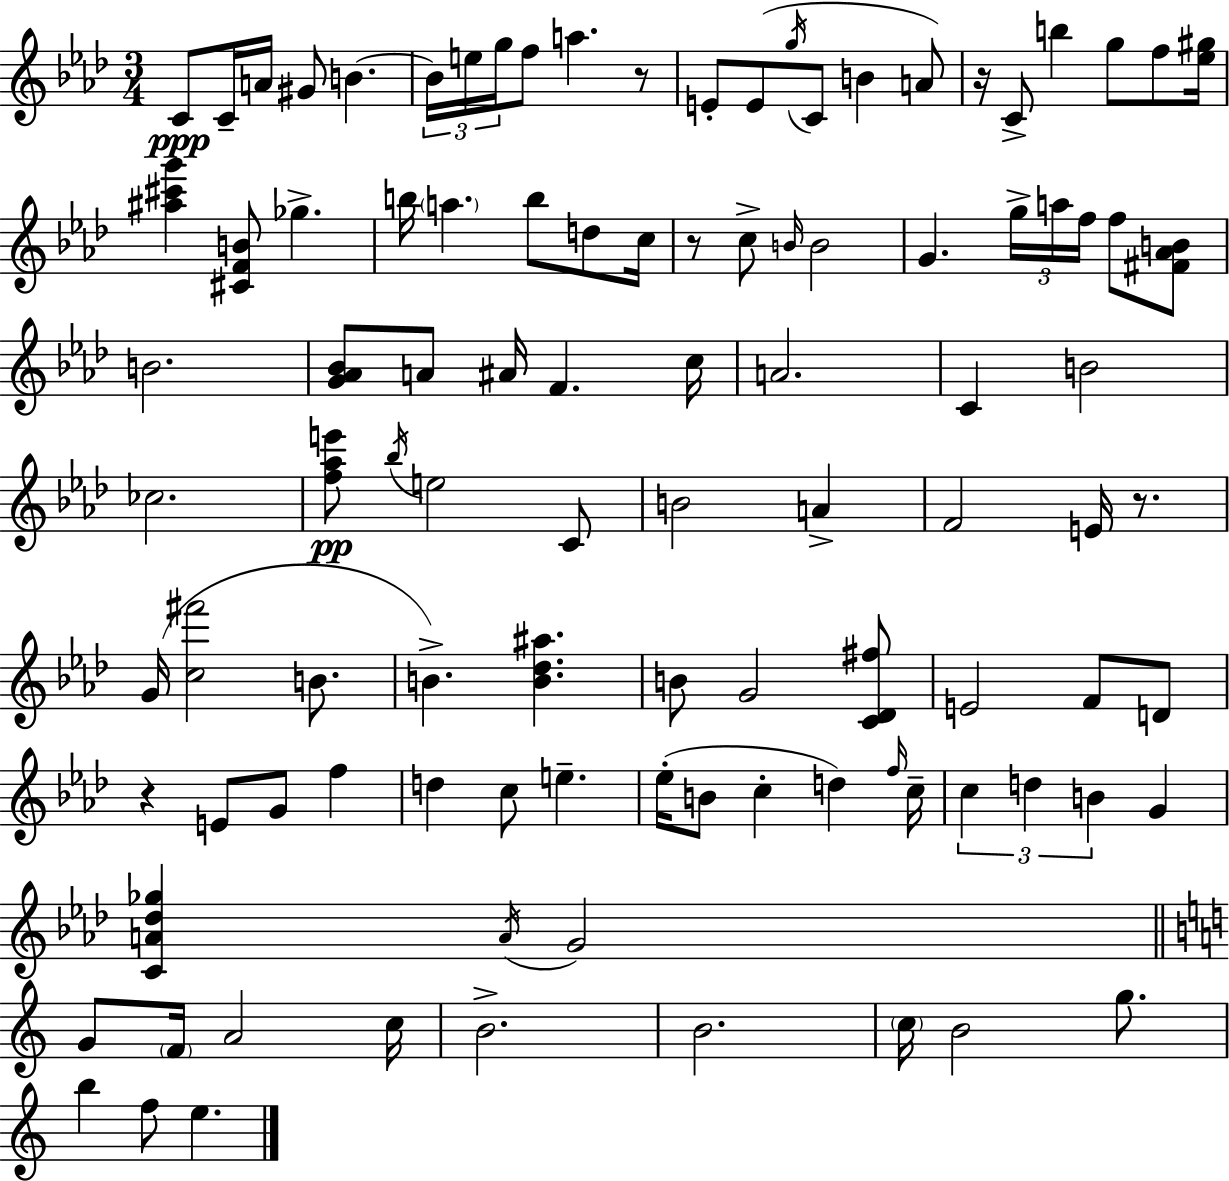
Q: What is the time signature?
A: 3/4